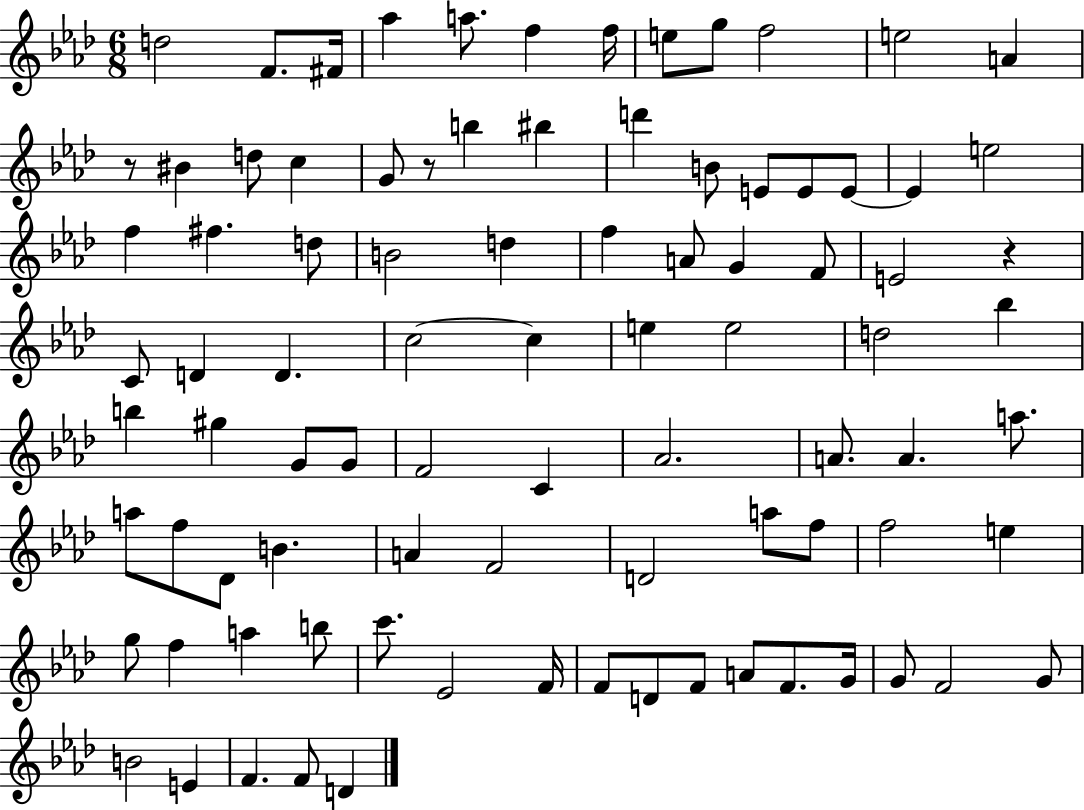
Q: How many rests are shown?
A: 3